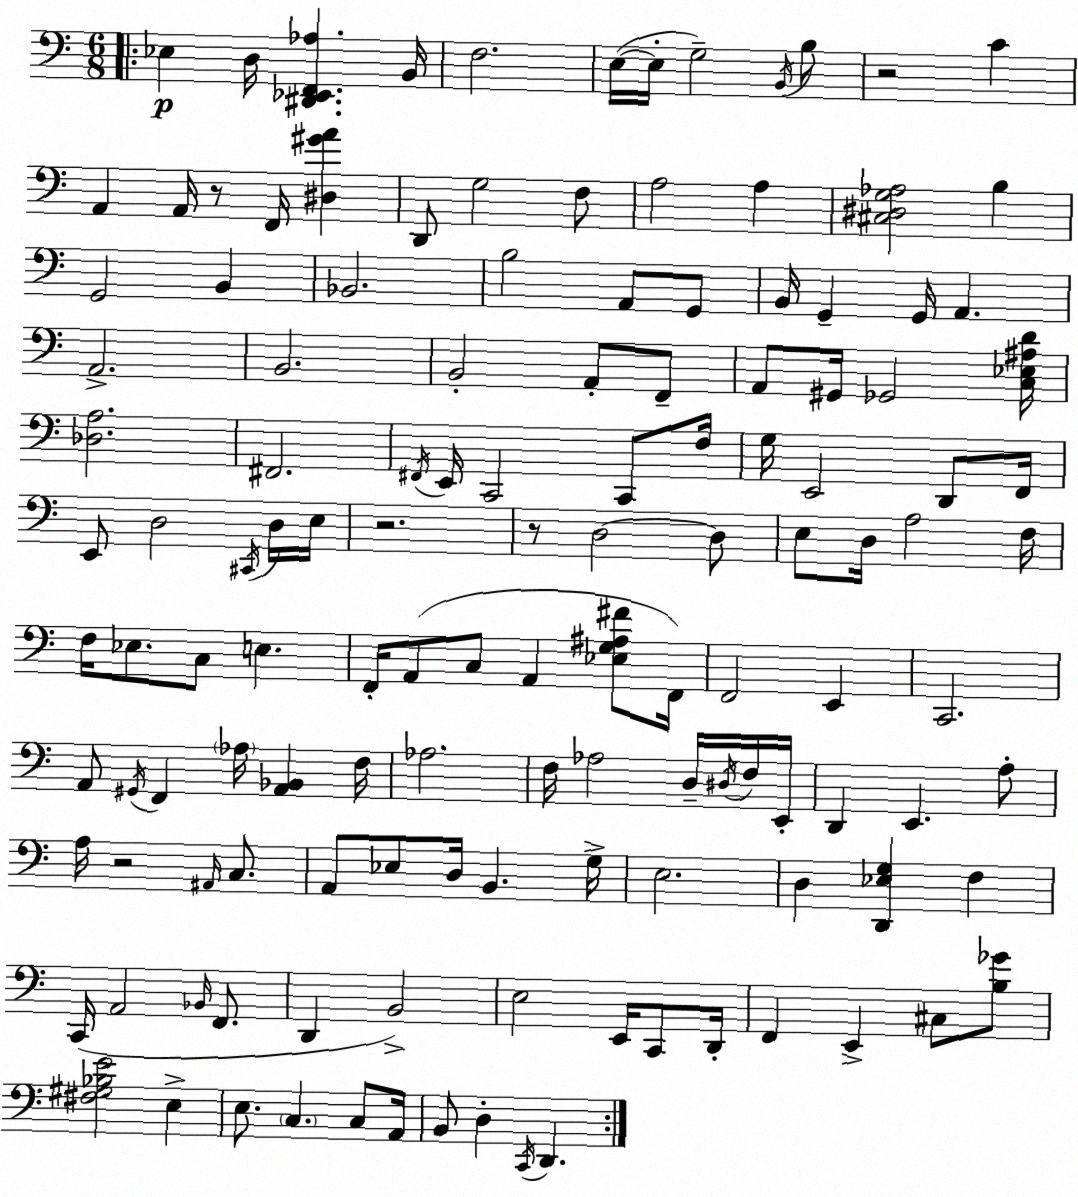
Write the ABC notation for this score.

X:1
T:
M:6/8
L:1/8
K:Am clef=bass
|: !p!_E,2 D,/2 [^D,,_E,,F,,_A,]3 B,,/2 | F,6 | (E,/2- .E,/2 !tenuto!G,4) {/B,,/2} B, | z4 C2 |
A,,2 A,,/2 z F,,/2 [^D,^GA]2 | D,, G,4 F, | A,4 A,2 | [^C,^D,G,_A,]4 B,2 |
G,,4 B,,2 | _B,,6 | B,4 A,, G,, | B,,/2 !tenuto!G,,2 G,,/2 A,,3 |
!accent!A,,6 | B,,6 | .B,,4 .A,, !tenuto!F,, | A,, ^G,,/2 _G,,4 [C,_E,^A,D]/2 |
[_D,A,]6 | ^F,,6 | {/^F,,/2} E,,/2 C,,4 C,, =F,/2 | G,/2 E,,4 D,, F,,/2 |
E,, D,4 {/^C,,/2} D,/2 E,/2 | z6 | z D,4- D, | E, D,/2 A,4 F,/2 |
F,/2 _E,3/2 C, =E,3 | .F,,/2 (A,, C, A,,2 [_E,G,^A,^F] =F,,/2) | F,,4 E,,2 | C,,6 |
A,, {/^G,,/2} F,,2 _A,/2 [=A,,_B,,]2 F,/2 | _A,6 | F,/2 _A,4 !tenuto!D,/2 {/^D,/2} F,/2 .E,,/2 | D,,2 E,,3 .A, |
A,/2 z4 {^A,,/2} C,3/2 | A,, _E, D,/2 B,,3 !accent!G,/2 | E,6 | D,2 [D,,_E,G,]2 F,2 |
(C,,/2 A,,4 {_B,,/2} F,,3/2 | D,,2 !accent!B,,4) | E,4 E,,/2 C,, .D,,/2 | F,,2 !accent!E,,2 ^C, [B,_G] |
[^F,^G,_B,E]4 !accent!E,2 | E,3/2 C,3 C, A,,/2 | B,, .D,2 {/C,,/2} D,,3 :|